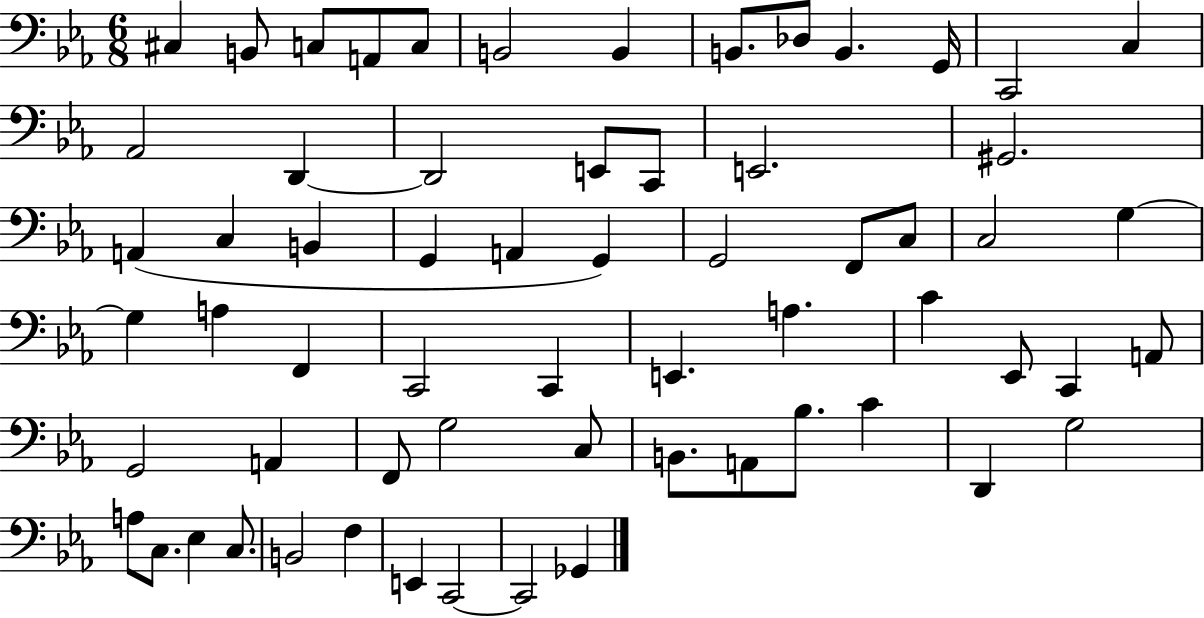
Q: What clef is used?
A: bass